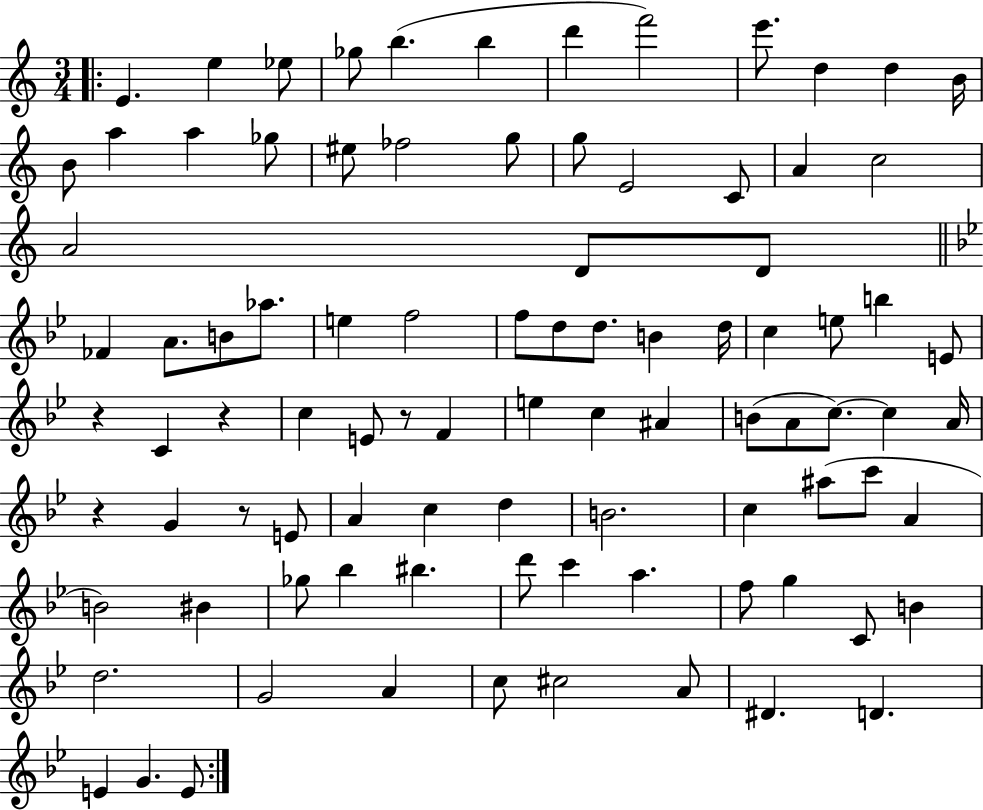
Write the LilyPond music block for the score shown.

{
  \clef treble
  \numericTimeSignature
  \time 3/4
  \key c \major
  \repeat volta 2 { \bar ".|:" e'4. e''4 ees''8 | ges''8 b''4.( b''4 | d'''4 f'''2) | e'''8. d''4 d''4 b'16 | \break b'8 a''4 a''4 ges''8 | eis''8 fes''2 g''8 | g''8 e'2 c'8 | a'4 c''2 | \break a'2 d'8 d'8 | \bar "||" \break \key bes \major fes'4 a'8. b'8 aes''8. | e''4 f''2 | f''8 d''8 d''8. b'4 d''16 | c''4 e''8 b''4 e'8 | \break r4 c'4 r4 | c''4 e'8 r8 f'4 | e''4 c''4 ais'4 | b'8( a'8 c''8.~) c''4 a'16 | \break r4 g'4 r8 e'8 | a'4 c''4 d''4 | b'2. | c''4 ais''8( c'''8 a'4 | \break b'2) bis'4 | ges''8 bes''4 bis''4. | d'''8 c'''4 a''4. | f''8 g''4 c'8 b'4 | \break d''2. | g'2 a'4 | c''8 cis''2 a'8 | dis'4. d'4. | \break e'4 g'4. e'8 | }
}